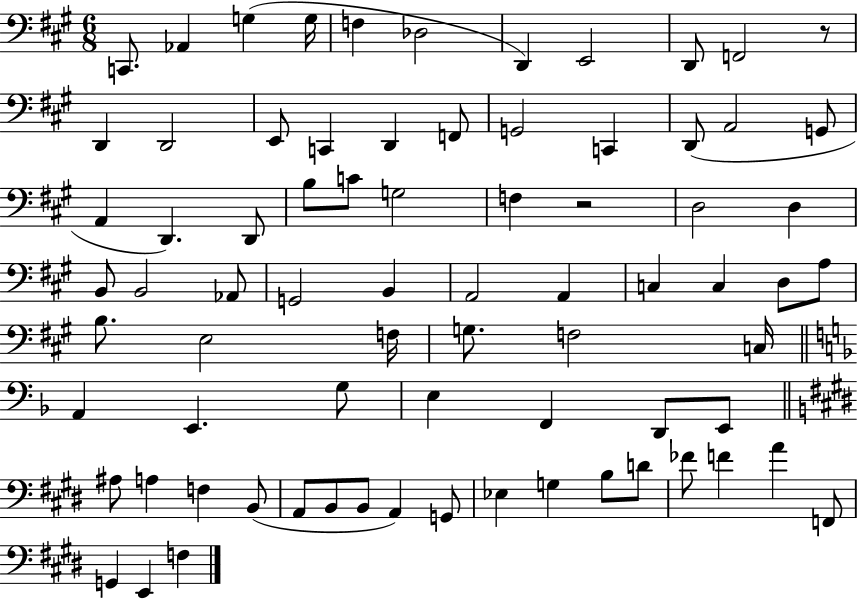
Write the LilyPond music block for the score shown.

{
  \clef bass
  \numericTimeSignature
  \time 6/8
  \key a \major
  c,8. aes,4 g4( g16 | f4 des2 | d,4) e,2 | d,8 f,2 r8 | \break d,4 d,2 | e,8 c,4 d,4 f,8 | g,2 c,4 | d,8( a,2 g,8 | \break a,4 d,4.) d,8 | b8 c'8 g2 | f4 r2 | d2 d4 | \break b,8 b,2 aes,8 | g,2 b,4 | a,2 a,4 | c4 c4 d8 a8 | \break b8. e2 f16 | g8. f2 c16 | \bar "||" \break \key f \major a,4 e,4. g8 | e4 f,4 d,8 e,8 | \bar "||" \break \key e \major ais8 a4 f4 b,8( | a,8 b,8 b,8 a,4) g,8 | ees4 g4 b8 d'8 | fes'8 f'4 a'4 f,8 | \break g,4 e,4 f4 | \bar "|."
}